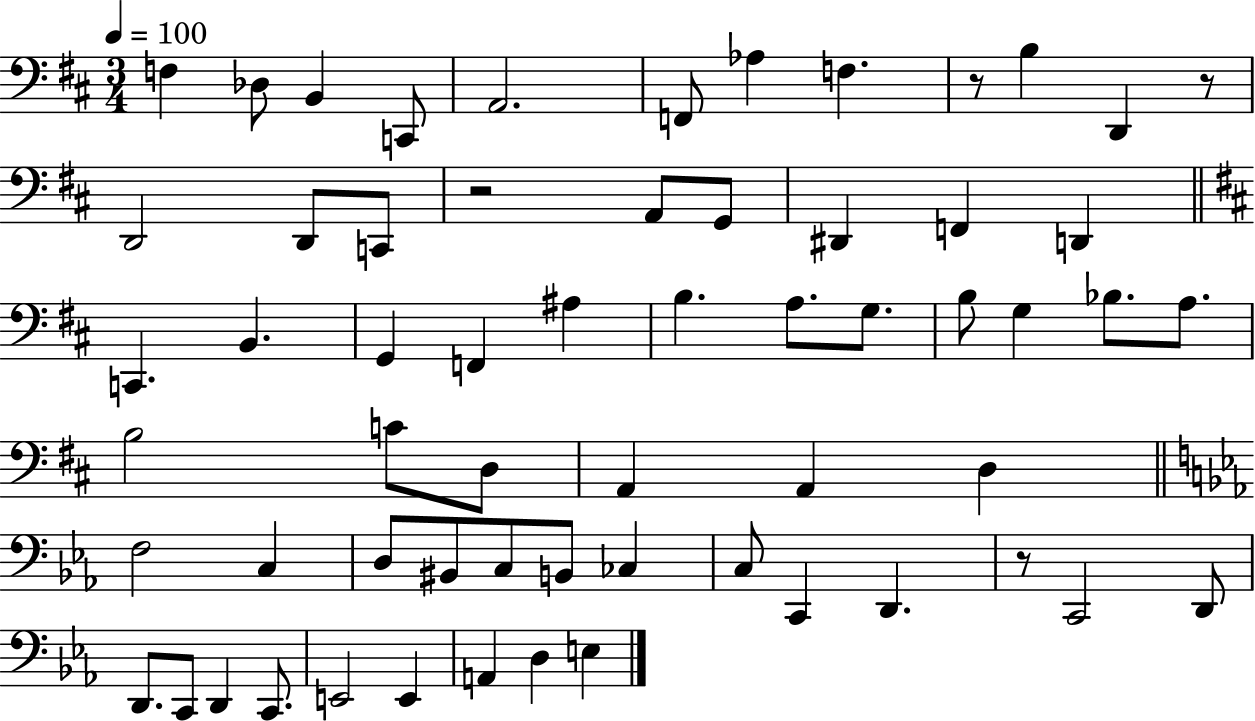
{
  \clef bass
  \numericTimeSignature
  \time 3/4
  \key d \major
  \tempo 4 = 100
  f4 des8 b,4 c,8 | a,2. | f,8 aes4 f4. | r8 b4 d,4 r8 | \break d,2 d,8 c,8 | r2 a,8 g,8 | dis,4 f,4 d,4 | \bar "||" \break \key d \major c,4. b,4. | g,4 f,4 ais4 | b4. a8. g8. | b8 g4 bes8. a8. | \break b2 c'8 d8 | a,4 a,4 d4 | \bar "||" \break \key ees \major f2 c4 | d8 bis,8 c8 b,8 ces4 | c8 c,4 d,4. | r8 c,2 d,8 | \break d,8. c,8 d,4 c,8. | e,2 e,4 | a,4 d4 e4 | \bar "|."
}